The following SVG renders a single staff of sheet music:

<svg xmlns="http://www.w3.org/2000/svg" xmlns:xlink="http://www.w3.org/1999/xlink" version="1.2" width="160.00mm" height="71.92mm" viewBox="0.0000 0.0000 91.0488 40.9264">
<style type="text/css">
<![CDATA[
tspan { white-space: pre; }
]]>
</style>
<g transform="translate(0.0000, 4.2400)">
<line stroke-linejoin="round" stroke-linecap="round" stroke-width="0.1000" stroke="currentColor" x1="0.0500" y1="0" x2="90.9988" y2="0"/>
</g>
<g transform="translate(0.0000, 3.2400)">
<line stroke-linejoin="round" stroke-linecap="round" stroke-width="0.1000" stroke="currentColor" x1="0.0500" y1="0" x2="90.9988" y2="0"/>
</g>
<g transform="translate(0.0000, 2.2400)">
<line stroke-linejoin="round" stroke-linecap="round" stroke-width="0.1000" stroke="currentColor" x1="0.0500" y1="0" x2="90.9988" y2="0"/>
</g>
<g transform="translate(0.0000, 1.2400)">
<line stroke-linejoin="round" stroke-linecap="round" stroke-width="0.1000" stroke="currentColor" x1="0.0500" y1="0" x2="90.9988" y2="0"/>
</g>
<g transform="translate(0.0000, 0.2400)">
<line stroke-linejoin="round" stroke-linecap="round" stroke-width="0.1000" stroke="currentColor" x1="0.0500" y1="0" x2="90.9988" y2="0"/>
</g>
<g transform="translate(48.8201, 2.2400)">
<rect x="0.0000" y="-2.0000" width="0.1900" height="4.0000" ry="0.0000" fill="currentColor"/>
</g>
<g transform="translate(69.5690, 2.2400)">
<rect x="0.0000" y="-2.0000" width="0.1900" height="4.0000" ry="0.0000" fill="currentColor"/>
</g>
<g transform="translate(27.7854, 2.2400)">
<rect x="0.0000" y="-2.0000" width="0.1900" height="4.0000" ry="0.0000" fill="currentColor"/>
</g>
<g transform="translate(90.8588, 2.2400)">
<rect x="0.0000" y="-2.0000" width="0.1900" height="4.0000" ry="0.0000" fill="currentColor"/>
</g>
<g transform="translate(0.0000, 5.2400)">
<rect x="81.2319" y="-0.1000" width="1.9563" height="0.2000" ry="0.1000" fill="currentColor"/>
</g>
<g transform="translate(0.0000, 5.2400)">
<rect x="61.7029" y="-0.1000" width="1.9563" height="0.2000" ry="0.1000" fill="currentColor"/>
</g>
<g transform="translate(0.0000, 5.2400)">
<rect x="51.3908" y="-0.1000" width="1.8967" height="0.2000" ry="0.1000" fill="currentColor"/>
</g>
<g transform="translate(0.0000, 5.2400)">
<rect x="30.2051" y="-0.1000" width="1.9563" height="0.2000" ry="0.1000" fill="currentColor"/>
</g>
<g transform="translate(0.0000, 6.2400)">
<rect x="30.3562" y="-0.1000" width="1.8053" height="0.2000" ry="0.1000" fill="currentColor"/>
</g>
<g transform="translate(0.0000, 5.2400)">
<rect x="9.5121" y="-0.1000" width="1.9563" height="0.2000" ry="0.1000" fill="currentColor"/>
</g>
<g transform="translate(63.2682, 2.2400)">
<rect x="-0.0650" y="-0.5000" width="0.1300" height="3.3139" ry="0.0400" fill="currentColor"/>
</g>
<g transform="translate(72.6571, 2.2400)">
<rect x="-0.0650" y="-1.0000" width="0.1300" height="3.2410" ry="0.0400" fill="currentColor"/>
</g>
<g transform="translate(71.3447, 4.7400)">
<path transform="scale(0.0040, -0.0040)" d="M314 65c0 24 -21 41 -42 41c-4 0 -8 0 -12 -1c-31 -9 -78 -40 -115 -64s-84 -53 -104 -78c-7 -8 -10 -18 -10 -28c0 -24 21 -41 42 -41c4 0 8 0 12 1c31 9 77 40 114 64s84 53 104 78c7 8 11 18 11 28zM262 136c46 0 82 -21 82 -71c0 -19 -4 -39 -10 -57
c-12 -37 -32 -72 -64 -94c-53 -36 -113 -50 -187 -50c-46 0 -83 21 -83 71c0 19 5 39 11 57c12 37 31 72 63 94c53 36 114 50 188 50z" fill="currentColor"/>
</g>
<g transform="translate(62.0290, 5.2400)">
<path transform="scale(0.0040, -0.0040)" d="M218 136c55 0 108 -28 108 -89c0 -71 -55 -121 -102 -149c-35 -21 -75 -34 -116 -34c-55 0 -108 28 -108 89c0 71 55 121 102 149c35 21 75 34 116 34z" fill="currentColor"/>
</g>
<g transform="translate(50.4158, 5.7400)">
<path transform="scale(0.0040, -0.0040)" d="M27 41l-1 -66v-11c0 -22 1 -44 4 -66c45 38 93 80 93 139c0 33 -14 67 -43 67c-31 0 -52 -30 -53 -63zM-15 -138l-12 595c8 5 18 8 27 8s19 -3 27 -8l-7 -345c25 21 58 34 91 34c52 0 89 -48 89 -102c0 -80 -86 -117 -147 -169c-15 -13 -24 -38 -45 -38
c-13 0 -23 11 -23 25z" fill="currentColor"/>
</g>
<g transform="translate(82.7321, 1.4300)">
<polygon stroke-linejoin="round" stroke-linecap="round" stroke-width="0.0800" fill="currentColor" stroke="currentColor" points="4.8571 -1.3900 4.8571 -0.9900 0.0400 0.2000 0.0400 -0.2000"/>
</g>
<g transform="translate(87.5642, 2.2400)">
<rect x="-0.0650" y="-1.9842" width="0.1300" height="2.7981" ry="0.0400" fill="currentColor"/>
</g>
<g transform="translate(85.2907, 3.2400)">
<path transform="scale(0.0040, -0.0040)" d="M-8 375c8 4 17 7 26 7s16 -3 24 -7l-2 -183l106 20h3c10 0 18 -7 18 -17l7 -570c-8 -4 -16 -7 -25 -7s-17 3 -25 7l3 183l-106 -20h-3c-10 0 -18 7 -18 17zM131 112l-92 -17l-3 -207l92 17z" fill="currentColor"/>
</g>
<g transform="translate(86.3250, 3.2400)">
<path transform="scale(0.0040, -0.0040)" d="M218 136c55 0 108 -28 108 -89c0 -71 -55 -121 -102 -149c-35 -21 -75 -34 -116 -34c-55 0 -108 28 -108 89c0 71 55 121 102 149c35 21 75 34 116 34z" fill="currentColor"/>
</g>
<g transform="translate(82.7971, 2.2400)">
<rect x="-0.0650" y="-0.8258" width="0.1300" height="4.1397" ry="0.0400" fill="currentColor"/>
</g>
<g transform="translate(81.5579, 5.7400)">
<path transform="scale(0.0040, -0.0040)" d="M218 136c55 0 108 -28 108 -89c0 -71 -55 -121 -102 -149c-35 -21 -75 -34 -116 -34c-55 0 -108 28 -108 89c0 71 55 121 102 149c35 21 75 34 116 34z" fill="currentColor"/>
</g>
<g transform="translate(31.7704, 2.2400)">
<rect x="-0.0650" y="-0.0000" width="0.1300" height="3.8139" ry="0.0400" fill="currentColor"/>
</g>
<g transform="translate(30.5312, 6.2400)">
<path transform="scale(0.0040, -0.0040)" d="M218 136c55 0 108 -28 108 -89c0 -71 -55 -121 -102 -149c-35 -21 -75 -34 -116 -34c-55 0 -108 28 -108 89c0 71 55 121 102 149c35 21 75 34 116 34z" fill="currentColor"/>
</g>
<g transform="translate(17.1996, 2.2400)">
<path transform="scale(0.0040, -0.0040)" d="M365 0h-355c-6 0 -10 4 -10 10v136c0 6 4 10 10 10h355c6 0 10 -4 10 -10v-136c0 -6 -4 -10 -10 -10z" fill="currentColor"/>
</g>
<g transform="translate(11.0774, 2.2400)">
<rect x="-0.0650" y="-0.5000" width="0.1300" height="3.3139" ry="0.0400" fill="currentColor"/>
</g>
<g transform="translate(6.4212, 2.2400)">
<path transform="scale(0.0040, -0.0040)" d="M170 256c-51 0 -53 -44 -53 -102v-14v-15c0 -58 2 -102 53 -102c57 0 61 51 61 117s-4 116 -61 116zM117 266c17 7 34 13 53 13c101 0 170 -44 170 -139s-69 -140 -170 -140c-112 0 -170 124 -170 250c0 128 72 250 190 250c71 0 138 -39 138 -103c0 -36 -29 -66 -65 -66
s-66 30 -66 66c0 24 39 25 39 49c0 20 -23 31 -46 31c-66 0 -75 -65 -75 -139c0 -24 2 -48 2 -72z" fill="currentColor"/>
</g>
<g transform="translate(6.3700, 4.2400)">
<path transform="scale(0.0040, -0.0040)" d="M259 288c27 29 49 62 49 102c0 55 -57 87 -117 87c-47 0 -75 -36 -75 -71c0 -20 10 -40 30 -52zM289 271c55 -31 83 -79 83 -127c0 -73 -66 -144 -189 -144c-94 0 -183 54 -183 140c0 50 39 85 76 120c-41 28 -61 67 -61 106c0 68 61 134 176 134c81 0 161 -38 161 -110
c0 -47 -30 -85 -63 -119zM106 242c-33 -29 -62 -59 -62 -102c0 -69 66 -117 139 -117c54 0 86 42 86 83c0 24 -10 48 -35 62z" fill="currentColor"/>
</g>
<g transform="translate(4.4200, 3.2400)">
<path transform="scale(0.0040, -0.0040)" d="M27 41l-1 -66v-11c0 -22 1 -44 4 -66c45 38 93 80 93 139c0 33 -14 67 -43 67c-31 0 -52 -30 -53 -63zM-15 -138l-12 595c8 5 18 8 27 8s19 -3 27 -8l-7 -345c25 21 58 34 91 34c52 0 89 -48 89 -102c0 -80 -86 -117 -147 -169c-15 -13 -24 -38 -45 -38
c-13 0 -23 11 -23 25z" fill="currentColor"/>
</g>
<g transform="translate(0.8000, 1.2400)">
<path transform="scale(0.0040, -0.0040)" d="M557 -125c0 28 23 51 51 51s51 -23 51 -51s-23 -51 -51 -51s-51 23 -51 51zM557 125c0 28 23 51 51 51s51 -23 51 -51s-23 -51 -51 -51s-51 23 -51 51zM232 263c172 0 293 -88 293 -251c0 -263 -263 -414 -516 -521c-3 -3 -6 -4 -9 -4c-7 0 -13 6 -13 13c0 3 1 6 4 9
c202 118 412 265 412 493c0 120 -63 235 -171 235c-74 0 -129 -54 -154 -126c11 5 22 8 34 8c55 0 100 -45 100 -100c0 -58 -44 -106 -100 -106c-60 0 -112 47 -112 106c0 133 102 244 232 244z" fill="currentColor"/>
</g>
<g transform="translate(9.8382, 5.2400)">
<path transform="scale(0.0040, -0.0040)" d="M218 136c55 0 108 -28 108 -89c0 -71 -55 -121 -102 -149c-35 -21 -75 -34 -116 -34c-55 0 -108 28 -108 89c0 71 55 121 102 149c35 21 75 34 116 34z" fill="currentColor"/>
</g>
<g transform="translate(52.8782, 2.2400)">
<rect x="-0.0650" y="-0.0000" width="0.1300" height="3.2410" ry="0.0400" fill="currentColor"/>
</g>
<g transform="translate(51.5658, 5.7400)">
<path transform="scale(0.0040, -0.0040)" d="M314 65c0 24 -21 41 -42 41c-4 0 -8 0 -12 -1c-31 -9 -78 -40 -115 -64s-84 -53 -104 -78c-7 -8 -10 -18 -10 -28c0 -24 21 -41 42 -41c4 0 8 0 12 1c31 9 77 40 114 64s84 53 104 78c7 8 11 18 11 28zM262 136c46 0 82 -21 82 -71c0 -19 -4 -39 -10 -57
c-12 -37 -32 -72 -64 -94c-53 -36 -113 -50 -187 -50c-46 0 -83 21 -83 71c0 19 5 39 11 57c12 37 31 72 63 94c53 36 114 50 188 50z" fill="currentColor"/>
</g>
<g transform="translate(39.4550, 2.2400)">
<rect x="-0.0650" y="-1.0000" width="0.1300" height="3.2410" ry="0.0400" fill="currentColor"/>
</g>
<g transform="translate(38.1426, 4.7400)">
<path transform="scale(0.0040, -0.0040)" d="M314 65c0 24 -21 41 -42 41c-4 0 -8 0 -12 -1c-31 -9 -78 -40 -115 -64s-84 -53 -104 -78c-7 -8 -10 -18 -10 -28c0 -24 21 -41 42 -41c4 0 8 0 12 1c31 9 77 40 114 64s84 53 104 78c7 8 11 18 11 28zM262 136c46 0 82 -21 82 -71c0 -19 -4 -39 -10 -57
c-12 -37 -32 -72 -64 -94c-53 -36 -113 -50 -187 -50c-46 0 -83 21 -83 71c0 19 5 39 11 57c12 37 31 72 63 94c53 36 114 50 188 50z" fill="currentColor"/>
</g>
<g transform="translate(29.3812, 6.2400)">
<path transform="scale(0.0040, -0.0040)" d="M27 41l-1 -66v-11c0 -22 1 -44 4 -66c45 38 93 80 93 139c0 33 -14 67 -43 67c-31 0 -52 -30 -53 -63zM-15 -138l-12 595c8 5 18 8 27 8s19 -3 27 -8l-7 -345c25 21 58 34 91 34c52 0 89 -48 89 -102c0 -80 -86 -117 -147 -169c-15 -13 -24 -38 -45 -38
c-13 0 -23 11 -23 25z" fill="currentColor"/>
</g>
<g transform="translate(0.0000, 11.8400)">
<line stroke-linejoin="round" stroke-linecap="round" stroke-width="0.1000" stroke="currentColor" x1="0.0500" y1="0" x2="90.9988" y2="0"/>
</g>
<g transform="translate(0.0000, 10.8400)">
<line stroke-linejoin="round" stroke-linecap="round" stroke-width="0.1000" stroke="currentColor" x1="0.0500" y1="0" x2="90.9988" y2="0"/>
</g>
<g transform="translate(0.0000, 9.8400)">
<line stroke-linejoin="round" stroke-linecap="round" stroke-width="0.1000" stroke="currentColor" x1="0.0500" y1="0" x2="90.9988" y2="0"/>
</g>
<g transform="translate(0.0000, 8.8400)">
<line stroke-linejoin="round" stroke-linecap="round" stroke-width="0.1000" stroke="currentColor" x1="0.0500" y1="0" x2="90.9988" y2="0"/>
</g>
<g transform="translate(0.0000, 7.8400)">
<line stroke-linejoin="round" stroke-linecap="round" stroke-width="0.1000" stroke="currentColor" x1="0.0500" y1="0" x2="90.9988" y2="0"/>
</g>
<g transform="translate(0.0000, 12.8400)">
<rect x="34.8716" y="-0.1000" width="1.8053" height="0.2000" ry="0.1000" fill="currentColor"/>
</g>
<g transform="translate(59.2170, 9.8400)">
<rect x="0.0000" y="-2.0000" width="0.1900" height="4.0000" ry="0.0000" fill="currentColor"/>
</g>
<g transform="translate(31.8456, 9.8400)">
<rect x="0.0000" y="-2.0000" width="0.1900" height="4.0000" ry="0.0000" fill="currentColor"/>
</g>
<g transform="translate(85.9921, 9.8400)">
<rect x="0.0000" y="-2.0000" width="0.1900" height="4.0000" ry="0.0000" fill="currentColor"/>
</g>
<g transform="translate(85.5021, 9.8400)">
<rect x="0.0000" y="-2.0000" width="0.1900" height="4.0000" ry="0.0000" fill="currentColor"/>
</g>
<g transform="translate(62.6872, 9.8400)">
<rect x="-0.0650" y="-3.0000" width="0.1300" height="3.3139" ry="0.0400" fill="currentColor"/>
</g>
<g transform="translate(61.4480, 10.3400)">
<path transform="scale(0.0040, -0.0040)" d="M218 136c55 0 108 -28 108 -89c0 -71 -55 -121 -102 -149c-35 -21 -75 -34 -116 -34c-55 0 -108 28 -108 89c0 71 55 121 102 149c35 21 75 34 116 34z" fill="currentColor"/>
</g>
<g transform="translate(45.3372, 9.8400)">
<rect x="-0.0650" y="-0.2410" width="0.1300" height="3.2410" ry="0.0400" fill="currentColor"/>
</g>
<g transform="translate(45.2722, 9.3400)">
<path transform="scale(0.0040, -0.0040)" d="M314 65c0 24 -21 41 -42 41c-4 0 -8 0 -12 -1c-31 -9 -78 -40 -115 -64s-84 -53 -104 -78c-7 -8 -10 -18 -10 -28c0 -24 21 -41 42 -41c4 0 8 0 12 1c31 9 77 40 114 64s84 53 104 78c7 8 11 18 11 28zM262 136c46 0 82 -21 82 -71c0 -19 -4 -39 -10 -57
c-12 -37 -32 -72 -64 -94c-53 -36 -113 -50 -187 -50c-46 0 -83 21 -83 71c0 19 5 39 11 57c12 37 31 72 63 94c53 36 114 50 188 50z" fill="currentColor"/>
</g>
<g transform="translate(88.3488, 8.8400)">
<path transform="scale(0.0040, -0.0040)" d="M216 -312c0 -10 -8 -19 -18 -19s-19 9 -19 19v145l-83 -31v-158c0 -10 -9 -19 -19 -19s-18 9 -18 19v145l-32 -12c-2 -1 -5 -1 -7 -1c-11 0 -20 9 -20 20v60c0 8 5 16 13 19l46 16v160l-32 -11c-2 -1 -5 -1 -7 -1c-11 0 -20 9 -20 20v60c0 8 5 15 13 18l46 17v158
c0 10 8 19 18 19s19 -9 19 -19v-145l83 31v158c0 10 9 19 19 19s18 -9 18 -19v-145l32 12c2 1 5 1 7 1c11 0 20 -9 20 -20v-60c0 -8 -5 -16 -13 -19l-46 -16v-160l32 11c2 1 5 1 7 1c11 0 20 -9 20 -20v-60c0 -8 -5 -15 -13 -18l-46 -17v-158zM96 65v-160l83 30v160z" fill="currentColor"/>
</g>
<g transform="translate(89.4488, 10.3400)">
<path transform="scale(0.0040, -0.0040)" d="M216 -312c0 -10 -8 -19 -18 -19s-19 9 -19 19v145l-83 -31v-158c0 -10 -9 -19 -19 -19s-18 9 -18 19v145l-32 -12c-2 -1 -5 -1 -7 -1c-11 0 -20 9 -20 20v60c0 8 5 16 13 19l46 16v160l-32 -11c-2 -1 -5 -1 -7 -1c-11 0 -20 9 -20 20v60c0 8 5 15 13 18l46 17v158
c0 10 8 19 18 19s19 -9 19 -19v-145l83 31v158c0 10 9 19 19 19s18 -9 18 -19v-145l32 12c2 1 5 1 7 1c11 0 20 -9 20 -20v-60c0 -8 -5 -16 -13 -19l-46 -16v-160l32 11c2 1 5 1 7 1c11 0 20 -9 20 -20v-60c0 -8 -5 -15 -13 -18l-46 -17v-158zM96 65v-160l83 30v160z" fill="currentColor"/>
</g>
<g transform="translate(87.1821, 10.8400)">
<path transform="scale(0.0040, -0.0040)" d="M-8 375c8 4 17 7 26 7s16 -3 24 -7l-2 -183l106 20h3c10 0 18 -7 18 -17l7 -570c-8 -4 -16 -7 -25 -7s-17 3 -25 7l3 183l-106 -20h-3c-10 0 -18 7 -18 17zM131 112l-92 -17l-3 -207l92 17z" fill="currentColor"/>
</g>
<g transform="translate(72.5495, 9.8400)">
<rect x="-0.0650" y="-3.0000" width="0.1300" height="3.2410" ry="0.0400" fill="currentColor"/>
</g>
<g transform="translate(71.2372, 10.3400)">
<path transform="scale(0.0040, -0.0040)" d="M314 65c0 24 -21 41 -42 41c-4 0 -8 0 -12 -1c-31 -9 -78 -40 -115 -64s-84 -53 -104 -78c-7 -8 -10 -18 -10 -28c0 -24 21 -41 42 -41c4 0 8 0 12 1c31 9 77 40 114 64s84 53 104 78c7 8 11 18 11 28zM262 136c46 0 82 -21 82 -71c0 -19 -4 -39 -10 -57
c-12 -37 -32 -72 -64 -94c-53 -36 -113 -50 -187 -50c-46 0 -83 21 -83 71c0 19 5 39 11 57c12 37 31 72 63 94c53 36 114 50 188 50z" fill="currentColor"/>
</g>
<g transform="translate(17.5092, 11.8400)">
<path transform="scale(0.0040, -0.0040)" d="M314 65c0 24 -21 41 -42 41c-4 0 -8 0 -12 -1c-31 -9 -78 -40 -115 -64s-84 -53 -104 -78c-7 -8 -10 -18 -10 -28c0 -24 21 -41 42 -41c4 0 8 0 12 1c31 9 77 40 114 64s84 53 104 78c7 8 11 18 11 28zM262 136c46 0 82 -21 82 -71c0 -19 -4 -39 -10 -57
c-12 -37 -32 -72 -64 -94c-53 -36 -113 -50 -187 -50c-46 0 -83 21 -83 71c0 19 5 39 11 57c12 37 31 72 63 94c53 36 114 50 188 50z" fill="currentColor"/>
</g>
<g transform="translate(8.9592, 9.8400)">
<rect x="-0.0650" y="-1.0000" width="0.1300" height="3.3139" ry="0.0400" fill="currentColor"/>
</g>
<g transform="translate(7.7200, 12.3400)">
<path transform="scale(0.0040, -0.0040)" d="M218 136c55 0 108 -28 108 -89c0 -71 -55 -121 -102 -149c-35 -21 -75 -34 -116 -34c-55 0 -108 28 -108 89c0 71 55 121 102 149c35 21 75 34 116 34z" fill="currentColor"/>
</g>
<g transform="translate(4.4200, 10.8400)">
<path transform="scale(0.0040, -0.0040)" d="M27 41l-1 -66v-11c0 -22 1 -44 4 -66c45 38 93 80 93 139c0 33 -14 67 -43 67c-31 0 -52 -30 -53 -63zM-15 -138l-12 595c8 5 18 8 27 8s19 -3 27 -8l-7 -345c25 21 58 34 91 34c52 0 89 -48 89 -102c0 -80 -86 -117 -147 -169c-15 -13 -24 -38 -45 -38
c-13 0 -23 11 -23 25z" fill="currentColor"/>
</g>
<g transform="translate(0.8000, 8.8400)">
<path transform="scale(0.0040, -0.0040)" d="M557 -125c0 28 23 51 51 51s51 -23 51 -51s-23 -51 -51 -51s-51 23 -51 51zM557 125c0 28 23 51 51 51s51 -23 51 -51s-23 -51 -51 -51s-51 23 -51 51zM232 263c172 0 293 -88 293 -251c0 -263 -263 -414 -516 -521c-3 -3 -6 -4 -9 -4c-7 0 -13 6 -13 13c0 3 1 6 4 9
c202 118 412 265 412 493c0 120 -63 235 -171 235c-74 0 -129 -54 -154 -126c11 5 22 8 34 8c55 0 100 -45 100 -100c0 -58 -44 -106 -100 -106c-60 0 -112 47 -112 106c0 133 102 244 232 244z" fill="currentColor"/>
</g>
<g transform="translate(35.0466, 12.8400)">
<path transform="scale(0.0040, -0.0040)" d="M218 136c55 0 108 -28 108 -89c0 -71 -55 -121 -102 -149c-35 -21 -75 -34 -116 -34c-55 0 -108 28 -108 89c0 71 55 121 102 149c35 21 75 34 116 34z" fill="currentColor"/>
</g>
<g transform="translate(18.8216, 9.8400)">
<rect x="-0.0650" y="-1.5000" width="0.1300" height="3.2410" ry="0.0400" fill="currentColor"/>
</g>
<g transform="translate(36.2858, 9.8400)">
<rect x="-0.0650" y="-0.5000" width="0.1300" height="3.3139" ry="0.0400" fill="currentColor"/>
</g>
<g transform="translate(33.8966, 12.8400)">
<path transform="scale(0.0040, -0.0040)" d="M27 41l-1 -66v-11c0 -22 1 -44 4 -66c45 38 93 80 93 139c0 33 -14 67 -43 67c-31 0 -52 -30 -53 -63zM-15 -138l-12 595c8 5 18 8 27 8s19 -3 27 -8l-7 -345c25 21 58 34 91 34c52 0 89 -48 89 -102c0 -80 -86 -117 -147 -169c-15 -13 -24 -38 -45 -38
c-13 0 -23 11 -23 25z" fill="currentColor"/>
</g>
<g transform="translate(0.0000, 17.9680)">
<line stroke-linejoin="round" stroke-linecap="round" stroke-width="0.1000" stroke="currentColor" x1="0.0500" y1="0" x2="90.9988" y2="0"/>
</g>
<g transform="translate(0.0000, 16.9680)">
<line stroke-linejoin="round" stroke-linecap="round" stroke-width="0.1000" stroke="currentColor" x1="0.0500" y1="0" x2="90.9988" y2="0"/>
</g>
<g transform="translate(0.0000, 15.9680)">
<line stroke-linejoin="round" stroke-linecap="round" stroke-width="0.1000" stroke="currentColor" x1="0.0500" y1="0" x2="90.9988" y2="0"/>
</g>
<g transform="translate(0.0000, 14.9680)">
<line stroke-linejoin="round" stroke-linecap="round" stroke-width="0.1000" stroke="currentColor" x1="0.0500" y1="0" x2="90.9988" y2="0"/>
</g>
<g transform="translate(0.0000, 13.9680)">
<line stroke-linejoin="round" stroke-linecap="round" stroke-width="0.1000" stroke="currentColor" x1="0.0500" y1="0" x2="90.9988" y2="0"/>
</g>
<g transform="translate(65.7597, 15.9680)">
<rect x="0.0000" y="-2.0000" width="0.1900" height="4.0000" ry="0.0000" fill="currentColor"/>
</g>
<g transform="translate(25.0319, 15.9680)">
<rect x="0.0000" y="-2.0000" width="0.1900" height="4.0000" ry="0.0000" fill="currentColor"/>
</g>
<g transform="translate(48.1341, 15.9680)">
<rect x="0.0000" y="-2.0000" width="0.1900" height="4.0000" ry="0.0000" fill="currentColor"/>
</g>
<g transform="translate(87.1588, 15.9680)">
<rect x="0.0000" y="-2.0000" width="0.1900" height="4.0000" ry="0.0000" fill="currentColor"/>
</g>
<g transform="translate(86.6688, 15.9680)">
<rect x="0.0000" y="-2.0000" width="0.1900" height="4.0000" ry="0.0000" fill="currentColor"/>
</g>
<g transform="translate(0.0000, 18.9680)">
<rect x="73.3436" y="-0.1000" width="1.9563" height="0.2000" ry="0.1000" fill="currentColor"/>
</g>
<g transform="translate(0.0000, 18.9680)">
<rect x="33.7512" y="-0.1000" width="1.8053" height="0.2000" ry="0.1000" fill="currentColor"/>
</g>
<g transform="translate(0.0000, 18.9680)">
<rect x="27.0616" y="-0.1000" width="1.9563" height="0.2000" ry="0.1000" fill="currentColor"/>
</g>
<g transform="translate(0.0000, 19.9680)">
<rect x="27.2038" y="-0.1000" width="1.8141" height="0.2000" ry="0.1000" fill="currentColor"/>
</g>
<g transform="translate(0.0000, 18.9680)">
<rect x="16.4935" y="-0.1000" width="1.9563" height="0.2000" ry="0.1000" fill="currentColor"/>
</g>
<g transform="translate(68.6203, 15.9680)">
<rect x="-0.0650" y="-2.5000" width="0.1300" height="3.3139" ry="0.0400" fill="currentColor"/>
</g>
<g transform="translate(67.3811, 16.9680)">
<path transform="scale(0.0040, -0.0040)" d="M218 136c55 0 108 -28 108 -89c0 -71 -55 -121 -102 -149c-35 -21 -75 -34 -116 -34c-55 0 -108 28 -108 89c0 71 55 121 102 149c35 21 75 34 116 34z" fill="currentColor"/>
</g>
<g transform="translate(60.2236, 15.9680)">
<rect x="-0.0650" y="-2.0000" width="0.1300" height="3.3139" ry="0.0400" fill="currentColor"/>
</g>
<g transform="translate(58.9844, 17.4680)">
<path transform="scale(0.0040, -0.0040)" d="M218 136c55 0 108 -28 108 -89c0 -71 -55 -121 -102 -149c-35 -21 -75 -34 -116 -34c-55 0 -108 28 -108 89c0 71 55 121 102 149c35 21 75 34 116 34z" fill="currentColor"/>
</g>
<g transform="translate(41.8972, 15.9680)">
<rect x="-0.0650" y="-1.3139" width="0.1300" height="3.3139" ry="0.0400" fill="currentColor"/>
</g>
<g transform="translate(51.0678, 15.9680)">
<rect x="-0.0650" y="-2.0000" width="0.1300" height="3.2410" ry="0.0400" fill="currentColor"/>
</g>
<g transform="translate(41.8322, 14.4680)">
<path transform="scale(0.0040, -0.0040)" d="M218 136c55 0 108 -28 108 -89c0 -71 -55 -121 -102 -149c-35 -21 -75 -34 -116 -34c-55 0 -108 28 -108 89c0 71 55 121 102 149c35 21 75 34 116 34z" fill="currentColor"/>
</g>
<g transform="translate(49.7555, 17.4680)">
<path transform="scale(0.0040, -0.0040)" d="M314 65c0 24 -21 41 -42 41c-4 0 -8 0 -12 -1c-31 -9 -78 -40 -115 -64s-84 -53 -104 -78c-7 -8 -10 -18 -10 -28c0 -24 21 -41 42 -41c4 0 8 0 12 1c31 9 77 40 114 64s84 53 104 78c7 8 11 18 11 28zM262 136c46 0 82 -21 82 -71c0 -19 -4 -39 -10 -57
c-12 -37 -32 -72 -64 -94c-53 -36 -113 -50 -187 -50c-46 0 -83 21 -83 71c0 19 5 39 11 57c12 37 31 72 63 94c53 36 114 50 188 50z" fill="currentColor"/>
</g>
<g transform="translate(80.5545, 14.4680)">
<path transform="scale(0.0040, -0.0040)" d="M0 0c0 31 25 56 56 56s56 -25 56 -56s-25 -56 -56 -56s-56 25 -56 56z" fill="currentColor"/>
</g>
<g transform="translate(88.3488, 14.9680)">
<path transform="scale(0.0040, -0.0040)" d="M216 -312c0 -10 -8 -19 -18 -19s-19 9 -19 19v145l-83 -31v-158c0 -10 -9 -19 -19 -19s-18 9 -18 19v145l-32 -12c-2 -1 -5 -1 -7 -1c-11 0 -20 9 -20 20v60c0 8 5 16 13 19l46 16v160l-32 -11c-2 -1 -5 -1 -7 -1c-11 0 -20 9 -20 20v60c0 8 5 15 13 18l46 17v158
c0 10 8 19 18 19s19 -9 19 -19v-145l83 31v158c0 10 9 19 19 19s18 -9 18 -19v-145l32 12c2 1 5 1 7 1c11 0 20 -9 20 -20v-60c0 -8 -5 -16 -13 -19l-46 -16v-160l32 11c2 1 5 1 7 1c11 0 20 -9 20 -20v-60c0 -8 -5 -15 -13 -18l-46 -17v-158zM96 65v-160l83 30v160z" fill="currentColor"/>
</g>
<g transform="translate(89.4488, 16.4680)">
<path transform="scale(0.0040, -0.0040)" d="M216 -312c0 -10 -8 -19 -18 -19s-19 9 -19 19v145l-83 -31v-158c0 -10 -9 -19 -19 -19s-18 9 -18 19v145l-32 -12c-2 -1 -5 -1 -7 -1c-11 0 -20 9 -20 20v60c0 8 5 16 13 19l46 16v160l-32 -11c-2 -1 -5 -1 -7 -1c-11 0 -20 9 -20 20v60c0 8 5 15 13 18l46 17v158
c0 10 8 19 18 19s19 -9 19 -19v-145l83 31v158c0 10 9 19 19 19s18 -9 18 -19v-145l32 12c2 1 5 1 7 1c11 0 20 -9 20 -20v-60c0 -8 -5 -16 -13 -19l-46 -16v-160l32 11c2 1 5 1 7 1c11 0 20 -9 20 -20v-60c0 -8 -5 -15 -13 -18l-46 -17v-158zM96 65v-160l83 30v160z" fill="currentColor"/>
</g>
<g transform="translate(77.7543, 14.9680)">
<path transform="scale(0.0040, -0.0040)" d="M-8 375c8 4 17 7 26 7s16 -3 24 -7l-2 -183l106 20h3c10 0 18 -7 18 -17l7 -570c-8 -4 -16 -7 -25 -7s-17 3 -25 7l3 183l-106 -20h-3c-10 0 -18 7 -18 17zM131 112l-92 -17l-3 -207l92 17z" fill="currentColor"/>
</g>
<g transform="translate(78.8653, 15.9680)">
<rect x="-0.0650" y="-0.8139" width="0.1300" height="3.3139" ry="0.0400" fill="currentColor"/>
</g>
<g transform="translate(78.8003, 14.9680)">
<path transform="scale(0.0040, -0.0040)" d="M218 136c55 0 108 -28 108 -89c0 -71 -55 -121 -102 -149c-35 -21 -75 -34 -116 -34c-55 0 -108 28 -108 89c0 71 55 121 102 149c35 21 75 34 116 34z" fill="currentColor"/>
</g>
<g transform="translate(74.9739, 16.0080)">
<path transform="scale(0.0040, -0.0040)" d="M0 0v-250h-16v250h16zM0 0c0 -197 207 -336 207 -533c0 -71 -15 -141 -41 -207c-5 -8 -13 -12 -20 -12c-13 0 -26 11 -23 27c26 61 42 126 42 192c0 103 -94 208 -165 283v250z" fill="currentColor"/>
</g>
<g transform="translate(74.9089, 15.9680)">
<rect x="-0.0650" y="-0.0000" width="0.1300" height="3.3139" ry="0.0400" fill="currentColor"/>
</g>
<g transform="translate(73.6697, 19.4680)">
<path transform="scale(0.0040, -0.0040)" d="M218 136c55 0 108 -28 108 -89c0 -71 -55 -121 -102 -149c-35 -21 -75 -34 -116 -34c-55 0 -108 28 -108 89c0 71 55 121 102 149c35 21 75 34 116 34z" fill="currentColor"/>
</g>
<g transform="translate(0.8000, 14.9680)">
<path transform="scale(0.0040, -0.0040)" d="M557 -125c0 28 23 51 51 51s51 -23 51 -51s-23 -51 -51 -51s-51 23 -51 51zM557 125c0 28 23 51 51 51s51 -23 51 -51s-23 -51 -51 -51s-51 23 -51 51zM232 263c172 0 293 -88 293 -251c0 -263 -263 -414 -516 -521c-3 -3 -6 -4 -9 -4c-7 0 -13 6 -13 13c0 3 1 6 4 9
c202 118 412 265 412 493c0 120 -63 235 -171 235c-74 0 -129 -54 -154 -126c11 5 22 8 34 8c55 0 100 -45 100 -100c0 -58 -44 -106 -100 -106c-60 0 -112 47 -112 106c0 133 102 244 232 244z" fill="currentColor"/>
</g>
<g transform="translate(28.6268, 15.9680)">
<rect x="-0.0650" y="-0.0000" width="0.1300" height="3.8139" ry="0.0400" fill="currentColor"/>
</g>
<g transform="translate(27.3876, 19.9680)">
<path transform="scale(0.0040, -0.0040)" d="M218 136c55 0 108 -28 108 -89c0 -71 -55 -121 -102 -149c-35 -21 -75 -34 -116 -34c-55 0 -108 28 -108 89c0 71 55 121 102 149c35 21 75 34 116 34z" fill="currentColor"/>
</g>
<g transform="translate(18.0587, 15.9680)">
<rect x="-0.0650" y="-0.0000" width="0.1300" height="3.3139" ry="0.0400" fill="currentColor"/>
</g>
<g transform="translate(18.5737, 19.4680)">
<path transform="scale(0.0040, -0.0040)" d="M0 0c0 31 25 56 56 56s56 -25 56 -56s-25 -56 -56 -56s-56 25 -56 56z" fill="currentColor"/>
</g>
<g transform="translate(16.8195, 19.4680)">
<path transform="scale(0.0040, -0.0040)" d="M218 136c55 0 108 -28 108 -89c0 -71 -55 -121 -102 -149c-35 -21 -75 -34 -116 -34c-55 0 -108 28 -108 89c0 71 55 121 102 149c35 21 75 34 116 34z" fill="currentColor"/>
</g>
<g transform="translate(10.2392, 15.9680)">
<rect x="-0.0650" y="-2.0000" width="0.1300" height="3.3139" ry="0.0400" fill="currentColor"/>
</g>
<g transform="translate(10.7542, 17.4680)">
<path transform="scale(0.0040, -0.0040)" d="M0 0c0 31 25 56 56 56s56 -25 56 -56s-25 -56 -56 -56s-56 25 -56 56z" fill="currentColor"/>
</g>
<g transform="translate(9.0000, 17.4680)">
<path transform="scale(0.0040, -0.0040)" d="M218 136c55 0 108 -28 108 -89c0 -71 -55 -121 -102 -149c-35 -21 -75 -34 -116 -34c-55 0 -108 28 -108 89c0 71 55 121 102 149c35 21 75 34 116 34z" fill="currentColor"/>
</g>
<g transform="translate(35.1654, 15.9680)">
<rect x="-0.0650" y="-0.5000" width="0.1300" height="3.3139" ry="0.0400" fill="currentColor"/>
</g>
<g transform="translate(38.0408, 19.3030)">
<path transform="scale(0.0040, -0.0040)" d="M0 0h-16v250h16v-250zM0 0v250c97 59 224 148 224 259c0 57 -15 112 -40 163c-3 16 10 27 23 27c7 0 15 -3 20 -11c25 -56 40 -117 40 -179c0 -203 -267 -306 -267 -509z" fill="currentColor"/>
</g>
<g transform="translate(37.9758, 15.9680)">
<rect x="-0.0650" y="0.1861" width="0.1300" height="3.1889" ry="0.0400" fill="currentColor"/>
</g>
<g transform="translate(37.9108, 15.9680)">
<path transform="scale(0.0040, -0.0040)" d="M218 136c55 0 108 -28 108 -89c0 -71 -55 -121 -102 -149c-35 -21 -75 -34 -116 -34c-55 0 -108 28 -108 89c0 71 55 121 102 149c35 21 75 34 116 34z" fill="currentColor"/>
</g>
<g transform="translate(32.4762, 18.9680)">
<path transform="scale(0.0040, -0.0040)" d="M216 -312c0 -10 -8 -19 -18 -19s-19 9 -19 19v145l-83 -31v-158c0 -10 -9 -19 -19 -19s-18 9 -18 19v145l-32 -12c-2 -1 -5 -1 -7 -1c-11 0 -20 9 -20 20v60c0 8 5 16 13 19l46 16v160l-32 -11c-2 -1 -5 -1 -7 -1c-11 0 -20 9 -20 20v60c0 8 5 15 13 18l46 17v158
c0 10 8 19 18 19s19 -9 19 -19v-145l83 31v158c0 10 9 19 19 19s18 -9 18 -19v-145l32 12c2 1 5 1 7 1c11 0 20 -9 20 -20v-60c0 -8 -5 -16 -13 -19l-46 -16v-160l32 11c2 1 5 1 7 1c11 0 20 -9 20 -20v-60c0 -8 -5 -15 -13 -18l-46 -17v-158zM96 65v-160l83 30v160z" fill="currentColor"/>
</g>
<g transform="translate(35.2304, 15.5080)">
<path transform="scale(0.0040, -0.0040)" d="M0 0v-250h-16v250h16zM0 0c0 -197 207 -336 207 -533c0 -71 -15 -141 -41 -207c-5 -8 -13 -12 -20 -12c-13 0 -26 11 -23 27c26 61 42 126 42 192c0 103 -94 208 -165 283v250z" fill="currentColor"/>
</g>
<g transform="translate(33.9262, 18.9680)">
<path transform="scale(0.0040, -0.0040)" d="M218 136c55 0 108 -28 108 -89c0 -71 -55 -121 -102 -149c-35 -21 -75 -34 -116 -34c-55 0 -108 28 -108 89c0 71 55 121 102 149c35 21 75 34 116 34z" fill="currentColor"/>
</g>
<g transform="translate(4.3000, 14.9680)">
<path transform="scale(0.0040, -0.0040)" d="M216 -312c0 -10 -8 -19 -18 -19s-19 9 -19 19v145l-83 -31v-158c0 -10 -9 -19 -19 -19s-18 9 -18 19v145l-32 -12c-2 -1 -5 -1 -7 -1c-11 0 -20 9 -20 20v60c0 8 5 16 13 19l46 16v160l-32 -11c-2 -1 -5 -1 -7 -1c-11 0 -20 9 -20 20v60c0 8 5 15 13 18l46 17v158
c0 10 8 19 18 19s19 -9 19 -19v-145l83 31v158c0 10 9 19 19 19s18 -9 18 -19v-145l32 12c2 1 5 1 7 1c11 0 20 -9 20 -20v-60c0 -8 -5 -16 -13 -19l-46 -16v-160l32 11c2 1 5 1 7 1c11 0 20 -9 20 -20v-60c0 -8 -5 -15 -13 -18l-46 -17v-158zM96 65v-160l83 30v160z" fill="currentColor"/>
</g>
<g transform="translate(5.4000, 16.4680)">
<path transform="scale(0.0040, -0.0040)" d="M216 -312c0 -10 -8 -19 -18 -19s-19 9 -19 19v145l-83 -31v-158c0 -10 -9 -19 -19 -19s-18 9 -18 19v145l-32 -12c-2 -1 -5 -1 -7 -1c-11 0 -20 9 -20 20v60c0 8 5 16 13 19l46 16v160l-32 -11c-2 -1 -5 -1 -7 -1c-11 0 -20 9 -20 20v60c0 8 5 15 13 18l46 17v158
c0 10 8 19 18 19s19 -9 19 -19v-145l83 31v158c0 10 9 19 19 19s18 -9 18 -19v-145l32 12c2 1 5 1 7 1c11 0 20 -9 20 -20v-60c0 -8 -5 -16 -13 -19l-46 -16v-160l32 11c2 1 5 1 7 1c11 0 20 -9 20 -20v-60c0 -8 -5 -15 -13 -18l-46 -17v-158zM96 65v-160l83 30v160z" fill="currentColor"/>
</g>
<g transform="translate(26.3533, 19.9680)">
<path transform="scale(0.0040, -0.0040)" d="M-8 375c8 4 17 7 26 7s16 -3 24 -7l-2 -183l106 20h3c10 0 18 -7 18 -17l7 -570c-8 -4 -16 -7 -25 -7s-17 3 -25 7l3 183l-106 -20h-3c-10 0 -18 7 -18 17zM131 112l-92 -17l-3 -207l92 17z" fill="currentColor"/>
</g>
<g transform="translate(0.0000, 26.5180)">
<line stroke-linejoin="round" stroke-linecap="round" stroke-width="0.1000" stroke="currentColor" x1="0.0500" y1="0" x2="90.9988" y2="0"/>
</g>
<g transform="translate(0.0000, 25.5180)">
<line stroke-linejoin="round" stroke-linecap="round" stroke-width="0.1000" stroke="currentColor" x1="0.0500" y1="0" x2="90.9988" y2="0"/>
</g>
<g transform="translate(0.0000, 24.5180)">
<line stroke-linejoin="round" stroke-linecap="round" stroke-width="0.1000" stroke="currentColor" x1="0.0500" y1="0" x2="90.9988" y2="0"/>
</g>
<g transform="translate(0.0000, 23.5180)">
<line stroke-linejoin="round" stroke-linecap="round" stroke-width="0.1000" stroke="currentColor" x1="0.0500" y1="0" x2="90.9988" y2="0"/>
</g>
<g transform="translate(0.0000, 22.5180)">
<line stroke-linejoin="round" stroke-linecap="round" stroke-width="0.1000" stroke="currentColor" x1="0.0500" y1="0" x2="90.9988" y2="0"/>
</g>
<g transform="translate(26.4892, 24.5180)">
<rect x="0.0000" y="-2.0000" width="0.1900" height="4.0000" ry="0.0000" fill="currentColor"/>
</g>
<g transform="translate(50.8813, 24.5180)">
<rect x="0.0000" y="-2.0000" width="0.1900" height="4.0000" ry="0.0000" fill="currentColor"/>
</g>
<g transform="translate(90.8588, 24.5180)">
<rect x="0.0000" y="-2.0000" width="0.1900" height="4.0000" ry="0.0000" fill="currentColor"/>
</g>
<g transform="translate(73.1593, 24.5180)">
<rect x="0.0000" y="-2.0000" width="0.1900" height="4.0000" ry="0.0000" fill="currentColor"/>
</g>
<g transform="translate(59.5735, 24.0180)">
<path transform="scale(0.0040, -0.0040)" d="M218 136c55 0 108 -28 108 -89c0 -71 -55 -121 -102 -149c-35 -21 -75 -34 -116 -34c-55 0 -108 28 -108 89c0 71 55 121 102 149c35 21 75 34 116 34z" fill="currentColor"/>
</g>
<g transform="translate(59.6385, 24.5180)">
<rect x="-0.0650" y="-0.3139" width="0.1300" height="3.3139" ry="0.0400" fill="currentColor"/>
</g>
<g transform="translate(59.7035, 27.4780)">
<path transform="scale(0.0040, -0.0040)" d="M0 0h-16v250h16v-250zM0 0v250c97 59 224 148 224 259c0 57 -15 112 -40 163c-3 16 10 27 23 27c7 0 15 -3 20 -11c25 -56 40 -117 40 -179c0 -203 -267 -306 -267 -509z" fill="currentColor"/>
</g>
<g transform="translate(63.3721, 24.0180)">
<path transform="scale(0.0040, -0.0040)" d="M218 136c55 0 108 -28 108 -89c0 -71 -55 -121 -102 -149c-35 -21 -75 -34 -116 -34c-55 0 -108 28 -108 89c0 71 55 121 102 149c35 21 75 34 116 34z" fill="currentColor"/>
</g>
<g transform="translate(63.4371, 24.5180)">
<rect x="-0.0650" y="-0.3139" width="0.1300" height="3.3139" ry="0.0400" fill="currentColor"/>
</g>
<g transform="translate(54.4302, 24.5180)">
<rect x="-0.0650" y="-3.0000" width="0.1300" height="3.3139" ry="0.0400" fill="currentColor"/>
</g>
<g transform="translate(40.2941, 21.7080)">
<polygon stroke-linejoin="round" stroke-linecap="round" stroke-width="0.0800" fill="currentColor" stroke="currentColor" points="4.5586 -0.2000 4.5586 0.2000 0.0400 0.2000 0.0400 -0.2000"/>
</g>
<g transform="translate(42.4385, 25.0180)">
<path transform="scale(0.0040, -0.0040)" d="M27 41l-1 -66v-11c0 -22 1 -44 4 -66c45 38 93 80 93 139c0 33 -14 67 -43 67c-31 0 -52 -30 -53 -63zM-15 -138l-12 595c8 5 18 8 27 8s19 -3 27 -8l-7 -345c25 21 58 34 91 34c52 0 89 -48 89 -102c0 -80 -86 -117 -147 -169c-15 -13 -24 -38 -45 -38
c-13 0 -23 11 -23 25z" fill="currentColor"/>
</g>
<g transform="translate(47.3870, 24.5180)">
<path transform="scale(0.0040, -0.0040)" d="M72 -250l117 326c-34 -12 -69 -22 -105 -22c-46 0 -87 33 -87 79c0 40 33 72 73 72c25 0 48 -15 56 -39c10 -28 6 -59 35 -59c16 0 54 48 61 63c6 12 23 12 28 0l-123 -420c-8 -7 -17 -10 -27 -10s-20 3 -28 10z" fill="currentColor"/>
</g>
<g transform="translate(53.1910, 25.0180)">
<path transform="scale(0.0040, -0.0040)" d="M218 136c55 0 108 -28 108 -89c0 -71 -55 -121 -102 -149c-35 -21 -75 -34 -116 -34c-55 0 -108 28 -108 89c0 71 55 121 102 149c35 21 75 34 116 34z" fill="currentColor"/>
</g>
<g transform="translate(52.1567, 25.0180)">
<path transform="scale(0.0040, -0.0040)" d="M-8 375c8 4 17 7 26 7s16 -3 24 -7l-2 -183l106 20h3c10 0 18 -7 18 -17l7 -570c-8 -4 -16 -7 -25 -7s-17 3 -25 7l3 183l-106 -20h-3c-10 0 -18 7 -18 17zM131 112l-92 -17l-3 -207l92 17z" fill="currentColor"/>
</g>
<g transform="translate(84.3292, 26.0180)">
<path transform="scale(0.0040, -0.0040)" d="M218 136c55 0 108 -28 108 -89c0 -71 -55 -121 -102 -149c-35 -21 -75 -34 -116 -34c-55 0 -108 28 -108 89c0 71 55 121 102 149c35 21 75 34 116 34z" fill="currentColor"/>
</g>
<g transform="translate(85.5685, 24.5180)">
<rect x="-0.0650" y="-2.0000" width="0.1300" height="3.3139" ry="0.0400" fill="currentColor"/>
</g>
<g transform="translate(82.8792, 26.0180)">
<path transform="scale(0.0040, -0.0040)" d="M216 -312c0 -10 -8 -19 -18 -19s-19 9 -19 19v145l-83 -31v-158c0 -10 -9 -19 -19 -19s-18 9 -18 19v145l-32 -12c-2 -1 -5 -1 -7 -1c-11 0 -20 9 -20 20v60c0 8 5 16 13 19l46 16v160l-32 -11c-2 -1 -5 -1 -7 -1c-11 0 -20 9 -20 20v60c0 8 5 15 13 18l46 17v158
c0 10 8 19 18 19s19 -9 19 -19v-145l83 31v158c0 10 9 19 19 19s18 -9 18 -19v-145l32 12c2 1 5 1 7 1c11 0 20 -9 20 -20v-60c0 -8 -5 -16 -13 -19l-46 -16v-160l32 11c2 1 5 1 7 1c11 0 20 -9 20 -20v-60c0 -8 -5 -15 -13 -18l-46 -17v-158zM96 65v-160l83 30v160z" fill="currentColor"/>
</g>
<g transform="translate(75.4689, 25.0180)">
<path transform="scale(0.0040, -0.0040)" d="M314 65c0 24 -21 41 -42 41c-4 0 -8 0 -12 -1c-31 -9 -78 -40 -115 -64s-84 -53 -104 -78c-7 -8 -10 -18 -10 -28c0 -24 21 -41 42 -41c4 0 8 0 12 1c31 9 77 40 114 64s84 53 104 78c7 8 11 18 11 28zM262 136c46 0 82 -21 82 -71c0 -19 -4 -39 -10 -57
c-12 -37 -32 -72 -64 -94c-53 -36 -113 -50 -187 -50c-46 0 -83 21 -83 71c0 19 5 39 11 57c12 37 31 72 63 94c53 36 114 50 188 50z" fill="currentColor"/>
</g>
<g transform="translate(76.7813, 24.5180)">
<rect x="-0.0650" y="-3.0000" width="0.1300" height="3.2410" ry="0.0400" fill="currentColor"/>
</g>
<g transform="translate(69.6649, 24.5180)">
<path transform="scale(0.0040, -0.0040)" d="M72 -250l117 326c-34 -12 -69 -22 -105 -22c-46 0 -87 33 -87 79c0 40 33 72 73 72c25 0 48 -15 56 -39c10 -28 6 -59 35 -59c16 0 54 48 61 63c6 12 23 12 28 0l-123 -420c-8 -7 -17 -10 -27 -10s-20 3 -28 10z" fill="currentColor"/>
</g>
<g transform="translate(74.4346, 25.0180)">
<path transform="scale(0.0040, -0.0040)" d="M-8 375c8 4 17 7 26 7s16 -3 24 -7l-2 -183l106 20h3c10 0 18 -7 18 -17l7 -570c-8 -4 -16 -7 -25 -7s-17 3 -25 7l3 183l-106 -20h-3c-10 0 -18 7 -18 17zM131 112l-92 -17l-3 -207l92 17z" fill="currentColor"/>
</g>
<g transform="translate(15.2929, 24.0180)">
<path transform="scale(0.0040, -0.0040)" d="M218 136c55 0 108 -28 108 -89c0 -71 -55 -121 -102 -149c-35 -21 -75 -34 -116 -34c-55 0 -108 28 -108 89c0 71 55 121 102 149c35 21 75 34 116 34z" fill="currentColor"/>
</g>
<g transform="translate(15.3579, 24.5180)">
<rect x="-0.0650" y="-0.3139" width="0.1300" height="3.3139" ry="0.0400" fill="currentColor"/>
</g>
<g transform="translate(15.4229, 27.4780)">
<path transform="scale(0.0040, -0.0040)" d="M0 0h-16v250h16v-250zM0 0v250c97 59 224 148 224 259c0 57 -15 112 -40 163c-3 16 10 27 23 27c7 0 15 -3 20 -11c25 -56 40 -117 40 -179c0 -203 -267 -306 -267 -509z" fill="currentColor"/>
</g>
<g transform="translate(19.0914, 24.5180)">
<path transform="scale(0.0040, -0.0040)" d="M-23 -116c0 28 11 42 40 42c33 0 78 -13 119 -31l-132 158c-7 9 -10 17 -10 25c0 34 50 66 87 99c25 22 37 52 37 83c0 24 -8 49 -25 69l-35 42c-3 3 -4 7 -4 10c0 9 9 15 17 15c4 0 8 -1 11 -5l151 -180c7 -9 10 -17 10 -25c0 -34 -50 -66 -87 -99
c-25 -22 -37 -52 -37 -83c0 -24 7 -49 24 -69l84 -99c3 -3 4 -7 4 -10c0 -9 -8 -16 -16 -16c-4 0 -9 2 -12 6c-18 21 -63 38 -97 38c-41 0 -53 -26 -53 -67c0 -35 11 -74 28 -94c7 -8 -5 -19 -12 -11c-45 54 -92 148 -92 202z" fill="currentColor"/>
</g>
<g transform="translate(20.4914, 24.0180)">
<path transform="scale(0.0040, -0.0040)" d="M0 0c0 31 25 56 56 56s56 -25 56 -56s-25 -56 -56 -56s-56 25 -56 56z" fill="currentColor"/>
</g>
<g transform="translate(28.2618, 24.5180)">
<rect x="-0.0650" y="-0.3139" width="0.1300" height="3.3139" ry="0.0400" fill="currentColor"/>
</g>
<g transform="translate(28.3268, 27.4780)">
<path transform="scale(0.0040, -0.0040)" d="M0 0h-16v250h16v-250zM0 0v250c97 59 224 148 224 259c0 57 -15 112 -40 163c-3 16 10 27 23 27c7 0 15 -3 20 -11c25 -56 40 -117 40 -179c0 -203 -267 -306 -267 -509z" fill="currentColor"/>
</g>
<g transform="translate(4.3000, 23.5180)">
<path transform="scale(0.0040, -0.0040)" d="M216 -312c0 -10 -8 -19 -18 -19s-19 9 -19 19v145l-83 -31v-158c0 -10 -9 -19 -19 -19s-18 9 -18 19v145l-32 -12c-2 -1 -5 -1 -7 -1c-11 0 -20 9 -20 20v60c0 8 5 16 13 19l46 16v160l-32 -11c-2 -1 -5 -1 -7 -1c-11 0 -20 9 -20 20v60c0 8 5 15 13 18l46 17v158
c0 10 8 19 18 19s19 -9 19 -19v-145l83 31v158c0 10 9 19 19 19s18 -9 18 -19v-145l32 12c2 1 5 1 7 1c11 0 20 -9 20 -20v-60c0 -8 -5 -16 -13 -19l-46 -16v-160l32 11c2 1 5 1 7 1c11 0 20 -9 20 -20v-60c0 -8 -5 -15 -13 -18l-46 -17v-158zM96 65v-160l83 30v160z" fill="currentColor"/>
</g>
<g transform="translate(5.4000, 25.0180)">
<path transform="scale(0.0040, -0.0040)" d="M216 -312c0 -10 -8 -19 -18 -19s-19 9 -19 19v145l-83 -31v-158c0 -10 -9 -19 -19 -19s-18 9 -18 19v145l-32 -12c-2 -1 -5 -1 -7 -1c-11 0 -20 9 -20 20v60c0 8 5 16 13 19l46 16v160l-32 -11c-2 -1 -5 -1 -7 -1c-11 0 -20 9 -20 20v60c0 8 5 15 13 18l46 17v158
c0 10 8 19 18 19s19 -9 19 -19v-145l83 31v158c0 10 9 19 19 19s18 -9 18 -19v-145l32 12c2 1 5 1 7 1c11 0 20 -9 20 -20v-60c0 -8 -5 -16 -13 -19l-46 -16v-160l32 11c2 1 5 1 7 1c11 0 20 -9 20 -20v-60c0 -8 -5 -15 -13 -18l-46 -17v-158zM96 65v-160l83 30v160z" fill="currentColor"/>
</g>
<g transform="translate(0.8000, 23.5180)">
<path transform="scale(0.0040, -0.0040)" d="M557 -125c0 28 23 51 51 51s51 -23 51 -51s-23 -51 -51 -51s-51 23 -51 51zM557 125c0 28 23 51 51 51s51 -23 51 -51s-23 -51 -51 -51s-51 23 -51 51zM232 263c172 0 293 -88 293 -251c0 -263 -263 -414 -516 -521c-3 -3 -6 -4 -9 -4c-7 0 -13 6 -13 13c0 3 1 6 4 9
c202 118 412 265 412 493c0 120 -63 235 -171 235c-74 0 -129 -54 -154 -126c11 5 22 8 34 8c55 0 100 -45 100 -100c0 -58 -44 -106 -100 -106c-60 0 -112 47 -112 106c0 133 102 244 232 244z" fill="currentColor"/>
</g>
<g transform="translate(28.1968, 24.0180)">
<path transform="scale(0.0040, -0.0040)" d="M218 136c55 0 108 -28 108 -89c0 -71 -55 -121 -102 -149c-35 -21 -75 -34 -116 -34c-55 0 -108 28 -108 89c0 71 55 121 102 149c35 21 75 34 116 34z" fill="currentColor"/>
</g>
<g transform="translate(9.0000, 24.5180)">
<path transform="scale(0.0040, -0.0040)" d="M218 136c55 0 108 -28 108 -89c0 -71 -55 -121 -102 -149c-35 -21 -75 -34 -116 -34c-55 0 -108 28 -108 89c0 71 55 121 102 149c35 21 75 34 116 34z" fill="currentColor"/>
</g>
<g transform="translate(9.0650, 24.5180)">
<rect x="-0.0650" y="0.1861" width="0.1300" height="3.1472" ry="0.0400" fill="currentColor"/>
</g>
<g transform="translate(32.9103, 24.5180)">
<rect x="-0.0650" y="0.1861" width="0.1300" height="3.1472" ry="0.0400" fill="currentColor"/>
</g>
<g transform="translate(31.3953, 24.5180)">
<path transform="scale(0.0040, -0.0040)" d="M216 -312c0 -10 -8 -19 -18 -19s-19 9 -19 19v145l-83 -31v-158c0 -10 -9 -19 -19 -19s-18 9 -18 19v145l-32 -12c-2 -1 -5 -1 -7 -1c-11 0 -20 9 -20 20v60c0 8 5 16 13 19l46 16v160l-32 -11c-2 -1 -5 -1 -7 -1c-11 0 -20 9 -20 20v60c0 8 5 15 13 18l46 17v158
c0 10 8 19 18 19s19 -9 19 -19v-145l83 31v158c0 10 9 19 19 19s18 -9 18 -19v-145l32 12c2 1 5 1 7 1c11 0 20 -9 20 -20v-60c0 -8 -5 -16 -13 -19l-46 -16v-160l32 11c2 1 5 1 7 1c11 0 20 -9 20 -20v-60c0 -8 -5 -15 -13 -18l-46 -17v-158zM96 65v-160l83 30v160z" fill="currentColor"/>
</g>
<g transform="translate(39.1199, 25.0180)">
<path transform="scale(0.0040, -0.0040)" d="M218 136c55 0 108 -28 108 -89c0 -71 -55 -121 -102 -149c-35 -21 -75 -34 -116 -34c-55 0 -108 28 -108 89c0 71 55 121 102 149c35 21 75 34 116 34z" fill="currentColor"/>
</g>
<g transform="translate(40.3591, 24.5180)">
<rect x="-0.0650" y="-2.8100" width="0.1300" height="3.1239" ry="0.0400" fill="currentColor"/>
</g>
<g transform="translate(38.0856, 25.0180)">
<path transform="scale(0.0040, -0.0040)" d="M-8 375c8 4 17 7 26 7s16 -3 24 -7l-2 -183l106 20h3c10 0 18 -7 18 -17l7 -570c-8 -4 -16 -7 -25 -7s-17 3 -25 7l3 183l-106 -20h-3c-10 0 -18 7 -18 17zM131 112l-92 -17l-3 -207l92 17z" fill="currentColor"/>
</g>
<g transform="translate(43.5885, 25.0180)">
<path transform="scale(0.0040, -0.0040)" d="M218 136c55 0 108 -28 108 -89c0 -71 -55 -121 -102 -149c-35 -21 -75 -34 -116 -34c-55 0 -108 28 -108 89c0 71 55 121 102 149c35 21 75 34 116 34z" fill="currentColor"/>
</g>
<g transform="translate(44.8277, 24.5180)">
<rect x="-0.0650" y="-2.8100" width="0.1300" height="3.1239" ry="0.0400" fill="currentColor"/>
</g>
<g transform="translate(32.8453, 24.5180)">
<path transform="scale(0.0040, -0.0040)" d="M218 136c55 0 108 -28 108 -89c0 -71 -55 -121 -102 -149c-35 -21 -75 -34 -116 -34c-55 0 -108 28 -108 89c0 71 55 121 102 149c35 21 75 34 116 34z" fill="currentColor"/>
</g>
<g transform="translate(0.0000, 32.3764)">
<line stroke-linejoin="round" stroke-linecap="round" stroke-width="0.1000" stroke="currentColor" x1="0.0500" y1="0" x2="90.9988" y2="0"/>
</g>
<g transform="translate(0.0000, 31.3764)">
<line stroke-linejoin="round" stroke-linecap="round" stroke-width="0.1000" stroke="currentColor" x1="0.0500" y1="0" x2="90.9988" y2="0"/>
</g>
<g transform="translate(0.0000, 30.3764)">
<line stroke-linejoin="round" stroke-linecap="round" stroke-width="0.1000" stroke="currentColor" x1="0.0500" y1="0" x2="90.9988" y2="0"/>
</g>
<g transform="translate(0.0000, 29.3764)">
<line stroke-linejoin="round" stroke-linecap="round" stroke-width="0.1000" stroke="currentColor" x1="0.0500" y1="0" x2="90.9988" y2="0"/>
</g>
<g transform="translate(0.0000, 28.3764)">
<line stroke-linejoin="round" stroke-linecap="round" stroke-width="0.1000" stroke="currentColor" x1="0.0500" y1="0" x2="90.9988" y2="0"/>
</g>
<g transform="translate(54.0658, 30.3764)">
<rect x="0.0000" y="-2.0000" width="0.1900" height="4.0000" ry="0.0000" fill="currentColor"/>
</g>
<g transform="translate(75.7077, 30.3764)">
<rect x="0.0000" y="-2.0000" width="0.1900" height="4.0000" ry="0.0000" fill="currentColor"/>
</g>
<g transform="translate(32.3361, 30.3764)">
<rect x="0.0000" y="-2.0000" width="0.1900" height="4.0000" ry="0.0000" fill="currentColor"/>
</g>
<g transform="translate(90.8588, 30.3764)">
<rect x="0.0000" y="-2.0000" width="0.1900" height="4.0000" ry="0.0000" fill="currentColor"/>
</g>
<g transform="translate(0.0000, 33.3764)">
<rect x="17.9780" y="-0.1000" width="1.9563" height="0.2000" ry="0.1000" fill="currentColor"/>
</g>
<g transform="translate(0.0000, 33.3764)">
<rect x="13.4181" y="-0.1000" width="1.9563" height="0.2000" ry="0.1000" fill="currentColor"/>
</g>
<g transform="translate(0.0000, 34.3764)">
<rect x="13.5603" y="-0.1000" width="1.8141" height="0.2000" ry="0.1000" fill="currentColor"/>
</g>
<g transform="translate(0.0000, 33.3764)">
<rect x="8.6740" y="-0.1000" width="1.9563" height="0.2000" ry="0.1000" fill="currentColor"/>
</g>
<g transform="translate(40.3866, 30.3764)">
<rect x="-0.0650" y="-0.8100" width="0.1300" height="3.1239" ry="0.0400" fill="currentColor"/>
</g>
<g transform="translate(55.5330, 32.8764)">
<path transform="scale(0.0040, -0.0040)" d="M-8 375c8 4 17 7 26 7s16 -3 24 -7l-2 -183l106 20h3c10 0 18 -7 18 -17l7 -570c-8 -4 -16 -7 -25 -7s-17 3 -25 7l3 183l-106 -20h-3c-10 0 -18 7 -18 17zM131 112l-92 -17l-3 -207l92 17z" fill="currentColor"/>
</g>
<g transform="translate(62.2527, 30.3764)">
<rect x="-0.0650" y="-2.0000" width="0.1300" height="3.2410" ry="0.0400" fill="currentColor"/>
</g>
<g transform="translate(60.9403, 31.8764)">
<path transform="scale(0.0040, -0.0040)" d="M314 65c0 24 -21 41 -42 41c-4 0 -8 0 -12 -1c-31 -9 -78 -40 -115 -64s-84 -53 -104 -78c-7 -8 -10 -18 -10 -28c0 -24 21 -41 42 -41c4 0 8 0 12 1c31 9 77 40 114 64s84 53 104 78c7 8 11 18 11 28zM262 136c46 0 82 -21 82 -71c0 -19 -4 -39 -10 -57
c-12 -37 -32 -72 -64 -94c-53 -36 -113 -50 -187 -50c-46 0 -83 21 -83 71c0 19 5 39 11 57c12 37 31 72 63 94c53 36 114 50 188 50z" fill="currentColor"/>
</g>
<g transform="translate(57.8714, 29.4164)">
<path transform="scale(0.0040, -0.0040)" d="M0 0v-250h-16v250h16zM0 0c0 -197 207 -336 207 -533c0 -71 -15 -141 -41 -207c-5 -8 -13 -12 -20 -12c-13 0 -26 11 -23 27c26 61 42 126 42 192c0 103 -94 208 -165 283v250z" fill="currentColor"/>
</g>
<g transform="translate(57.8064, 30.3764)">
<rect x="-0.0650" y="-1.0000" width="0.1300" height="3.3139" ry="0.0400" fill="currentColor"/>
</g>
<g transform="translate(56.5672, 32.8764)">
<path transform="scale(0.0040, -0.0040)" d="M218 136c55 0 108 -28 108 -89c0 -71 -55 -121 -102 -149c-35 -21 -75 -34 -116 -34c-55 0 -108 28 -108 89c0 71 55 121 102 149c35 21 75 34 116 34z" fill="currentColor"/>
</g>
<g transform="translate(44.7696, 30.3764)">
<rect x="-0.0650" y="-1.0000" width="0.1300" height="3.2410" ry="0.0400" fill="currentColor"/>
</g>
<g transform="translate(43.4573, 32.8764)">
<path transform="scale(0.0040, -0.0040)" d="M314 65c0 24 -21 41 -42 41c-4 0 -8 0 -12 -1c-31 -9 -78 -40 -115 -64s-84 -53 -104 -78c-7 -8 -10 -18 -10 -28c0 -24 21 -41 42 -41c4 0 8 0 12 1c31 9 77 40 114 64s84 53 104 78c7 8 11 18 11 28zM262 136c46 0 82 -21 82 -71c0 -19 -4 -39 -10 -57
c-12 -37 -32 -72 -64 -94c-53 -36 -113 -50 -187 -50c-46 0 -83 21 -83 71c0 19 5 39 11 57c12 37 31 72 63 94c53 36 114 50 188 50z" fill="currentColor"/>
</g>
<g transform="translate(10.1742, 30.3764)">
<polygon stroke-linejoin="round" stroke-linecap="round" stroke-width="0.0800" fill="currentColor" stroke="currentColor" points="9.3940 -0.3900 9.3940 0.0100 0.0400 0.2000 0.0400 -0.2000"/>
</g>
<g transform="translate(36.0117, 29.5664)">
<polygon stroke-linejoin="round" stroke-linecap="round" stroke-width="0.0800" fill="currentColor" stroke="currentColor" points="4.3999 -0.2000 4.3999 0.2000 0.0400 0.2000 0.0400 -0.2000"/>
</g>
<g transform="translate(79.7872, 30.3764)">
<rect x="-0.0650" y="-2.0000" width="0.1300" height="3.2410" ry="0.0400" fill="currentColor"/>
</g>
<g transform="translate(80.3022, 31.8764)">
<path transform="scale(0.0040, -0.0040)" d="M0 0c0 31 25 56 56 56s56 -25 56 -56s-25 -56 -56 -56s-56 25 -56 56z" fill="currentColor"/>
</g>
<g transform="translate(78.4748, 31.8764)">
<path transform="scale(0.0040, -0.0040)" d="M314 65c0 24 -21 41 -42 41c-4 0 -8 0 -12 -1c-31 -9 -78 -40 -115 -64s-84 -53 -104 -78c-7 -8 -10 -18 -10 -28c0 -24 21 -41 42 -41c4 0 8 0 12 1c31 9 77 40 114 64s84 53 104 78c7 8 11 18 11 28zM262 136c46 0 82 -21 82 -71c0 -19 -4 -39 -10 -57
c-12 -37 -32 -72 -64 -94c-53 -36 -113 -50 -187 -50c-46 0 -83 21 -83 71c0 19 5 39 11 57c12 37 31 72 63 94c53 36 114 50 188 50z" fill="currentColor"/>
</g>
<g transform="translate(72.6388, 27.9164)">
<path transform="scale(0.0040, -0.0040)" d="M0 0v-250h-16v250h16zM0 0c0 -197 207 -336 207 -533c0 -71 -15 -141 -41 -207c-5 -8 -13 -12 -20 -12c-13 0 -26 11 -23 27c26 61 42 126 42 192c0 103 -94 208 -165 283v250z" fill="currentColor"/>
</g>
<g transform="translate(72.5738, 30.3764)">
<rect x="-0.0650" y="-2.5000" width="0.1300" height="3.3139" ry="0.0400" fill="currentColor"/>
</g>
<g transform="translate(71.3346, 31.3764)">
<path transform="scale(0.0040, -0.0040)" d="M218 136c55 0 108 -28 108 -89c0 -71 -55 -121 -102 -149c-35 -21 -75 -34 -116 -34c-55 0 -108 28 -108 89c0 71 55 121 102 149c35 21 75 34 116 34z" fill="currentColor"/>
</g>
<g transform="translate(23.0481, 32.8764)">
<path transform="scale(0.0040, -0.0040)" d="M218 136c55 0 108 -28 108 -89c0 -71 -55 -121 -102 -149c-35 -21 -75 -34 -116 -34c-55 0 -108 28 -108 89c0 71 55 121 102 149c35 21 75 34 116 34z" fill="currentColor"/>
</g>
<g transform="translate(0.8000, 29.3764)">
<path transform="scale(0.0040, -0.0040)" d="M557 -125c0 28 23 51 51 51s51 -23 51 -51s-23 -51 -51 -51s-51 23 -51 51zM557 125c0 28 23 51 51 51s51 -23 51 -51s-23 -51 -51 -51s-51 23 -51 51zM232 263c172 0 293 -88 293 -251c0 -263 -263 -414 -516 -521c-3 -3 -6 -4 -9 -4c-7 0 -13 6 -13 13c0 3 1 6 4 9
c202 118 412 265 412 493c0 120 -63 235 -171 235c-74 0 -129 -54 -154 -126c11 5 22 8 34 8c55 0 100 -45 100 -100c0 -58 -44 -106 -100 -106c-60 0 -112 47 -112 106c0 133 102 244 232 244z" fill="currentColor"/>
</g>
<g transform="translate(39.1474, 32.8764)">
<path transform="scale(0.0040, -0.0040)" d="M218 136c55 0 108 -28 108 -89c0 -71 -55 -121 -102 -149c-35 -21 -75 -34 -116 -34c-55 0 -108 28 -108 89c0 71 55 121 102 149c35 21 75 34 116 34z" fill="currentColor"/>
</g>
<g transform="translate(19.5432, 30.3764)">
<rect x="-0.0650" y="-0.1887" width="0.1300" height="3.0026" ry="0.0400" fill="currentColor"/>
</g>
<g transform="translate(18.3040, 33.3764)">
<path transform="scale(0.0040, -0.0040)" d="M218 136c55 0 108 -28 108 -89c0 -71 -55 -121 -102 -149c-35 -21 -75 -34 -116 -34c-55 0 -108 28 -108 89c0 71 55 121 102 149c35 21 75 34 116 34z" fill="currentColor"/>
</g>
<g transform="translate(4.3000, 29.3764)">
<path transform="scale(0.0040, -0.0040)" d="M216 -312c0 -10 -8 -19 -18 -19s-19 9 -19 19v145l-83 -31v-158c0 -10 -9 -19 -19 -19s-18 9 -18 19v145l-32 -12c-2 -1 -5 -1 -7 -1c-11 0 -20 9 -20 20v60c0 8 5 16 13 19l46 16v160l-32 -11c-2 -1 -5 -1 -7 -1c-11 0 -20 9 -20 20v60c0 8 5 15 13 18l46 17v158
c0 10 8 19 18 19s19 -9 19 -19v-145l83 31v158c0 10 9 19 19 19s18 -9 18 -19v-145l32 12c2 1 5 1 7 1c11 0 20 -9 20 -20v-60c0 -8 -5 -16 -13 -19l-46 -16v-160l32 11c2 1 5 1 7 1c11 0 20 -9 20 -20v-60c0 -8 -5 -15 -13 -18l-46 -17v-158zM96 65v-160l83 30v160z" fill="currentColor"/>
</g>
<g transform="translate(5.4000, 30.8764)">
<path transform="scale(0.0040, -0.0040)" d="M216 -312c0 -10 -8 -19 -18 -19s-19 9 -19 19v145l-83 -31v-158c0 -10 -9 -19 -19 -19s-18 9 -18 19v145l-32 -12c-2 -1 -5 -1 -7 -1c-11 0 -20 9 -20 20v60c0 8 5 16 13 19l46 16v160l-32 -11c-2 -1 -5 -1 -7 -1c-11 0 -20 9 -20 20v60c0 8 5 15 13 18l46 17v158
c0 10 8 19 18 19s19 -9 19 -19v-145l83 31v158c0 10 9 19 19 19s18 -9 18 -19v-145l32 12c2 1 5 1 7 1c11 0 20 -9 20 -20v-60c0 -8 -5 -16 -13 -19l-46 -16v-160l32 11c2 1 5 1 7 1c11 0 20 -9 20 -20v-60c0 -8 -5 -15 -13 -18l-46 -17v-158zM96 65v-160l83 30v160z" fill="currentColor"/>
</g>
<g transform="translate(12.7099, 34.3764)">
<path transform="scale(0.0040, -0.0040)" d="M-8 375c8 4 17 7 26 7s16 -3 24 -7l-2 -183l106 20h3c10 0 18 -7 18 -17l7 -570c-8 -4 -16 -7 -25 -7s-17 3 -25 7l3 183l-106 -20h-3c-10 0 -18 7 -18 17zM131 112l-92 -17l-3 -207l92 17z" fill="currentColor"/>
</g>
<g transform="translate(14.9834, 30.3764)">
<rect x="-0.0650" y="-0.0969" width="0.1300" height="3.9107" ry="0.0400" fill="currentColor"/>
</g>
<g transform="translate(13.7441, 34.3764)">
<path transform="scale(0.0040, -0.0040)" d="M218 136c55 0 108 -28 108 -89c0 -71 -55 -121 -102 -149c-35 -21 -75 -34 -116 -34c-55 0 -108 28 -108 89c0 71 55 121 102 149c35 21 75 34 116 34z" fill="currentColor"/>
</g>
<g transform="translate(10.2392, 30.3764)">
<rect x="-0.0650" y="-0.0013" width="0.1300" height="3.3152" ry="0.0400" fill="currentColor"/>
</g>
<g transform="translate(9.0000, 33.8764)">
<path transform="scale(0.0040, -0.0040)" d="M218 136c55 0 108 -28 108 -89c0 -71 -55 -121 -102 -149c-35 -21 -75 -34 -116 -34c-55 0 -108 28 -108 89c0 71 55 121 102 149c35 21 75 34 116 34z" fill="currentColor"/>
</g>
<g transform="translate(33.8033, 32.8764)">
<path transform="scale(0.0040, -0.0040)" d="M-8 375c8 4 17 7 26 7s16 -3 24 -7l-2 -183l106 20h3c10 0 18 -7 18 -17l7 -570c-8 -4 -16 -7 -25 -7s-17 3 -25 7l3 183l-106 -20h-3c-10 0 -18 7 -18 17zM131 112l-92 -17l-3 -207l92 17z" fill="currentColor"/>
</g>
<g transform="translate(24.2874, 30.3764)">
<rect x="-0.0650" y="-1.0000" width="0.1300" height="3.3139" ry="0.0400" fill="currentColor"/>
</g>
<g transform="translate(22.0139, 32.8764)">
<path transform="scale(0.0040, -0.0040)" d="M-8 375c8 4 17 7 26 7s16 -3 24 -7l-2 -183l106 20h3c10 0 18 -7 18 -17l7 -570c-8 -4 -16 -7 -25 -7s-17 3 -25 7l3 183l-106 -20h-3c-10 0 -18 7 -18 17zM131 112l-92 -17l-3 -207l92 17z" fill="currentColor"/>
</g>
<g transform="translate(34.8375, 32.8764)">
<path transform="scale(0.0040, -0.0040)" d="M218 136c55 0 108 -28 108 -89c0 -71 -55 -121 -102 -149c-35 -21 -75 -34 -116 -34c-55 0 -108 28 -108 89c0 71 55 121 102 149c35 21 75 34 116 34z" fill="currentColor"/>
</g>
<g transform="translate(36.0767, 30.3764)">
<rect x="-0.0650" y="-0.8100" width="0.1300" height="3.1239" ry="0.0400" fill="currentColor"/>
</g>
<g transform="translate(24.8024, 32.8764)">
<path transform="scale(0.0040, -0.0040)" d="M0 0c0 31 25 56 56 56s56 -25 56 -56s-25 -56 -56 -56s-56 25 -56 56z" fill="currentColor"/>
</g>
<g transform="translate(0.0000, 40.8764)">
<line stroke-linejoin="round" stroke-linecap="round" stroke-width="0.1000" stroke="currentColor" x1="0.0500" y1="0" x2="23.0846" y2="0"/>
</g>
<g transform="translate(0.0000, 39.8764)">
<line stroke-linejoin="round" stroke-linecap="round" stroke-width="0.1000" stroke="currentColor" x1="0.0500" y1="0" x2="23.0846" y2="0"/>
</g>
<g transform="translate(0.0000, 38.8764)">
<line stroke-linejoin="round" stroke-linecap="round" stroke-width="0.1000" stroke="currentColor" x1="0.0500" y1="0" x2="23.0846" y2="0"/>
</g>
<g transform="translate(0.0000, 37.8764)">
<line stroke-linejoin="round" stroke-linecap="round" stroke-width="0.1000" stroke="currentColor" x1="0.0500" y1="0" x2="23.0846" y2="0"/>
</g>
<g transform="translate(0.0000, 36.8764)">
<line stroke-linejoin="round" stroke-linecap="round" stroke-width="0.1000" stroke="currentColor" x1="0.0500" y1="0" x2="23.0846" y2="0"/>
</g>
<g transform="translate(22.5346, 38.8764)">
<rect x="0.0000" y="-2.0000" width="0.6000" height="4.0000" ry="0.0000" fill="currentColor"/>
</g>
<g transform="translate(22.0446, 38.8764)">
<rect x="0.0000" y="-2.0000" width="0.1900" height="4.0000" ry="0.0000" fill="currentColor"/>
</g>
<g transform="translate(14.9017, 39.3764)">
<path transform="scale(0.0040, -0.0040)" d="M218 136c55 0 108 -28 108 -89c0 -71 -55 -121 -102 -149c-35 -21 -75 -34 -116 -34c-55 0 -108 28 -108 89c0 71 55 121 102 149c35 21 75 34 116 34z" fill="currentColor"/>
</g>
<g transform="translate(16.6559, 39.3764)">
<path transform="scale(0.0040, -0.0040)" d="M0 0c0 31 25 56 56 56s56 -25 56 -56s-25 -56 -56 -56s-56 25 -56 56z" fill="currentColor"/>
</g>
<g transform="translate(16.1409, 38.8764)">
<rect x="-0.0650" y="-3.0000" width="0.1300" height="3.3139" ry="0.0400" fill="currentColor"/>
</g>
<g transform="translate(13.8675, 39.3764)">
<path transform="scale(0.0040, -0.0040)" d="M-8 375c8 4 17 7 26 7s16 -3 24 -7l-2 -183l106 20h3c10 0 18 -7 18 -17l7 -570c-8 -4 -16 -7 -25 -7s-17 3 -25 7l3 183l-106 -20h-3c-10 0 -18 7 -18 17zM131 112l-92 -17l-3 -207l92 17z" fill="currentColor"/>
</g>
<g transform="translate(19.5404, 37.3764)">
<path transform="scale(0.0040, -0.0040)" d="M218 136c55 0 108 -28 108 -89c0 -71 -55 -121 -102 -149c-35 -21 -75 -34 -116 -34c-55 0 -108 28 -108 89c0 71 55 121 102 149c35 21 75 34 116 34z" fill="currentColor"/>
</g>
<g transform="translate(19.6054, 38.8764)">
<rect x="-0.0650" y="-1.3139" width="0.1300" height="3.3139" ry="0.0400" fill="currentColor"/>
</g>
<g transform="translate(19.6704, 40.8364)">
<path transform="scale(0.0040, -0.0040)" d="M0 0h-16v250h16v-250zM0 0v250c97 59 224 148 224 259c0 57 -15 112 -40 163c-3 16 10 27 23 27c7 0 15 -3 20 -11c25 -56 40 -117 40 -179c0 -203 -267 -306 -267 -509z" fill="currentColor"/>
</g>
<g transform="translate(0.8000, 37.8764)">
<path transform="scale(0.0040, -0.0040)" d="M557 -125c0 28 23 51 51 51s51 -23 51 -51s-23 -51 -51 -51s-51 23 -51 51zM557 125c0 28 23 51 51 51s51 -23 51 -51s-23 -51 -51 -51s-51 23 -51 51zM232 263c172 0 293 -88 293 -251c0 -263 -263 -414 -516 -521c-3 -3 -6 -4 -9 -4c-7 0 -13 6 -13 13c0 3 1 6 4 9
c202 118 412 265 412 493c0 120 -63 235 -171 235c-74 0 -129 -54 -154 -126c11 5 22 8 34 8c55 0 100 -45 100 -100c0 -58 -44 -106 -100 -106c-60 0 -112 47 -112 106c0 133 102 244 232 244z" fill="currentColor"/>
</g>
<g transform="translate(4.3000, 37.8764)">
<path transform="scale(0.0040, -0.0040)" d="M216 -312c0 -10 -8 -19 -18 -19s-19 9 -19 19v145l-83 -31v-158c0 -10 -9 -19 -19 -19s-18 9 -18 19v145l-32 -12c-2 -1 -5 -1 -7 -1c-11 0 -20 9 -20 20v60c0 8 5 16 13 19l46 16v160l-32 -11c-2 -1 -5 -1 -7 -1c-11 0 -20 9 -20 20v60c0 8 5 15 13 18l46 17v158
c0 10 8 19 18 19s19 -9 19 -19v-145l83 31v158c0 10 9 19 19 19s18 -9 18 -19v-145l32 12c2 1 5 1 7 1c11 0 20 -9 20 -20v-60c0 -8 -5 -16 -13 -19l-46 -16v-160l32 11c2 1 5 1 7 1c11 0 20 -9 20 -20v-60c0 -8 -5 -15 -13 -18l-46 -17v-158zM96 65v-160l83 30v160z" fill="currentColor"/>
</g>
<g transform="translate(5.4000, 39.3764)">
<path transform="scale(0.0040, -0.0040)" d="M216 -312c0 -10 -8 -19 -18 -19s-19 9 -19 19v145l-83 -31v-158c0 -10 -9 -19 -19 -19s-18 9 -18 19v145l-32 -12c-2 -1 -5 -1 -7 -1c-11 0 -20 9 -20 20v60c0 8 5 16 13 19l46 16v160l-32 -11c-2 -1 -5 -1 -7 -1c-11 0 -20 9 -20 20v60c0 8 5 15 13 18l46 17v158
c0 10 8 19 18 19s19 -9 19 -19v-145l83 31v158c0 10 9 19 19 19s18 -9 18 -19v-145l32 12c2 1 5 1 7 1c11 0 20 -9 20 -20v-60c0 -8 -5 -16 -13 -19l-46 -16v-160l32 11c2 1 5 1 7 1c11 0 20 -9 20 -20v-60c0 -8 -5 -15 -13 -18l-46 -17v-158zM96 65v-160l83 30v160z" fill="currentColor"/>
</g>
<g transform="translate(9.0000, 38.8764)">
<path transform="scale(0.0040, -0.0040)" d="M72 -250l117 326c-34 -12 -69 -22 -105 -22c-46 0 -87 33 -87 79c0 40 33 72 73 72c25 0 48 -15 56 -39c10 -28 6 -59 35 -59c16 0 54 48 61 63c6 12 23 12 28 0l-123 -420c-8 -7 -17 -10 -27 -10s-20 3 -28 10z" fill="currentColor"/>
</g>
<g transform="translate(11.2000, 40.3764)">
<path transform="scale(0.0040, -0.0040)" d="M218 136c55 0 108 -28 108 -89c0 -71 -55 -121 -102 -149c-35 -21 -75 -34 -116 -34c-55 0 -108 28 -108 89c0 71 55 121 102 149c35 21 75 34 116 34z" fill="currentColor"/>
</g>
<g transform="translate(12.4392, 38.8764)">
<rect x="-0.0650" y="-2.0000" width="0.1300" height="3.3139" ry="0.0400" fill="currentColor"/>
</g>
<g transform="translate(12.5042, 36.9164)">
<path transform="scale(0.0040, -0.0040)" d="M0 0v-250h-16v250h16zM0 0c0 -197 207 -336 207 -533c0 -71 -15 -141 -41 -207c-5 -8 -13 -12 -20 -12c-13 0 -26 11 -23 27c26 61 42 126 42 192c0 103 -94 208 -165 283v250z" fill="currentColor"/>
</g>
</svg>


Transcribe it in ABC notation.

X:1
T:
M:6/8
L:1/8
K:F clef=bass
E,,2 z4 | _C,,2 F,,4 | _D,,4 E,,2 | F,,4 D,, =B,, |
F,,2 G,,4 | _E,,2 =E,4 | C,2 C,4 ||
K:D clef=bass
A,,3 D,,3 | =C,,2 ^E,, D, G,2 | A,,4 A,,2 | B,,2 D,, =F,3 ||
K:Bm clef=bass
D,2 E, z3 | E, ^D,2 =C, _C, z | =C,2 E, E,2 z | =C,4 ^A,,2 |
D,, =C,, E,, =F,,3 | =F,, =F,, =F,,4 | =F,, A,,4 B,, | A,,6 |
z A,, =C,3 G, |]